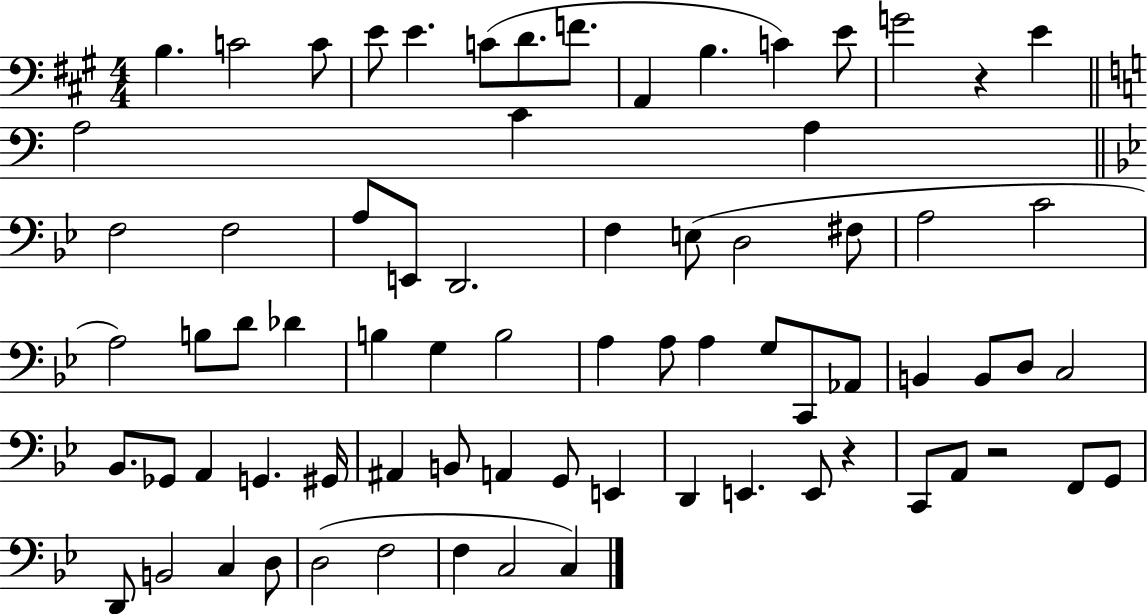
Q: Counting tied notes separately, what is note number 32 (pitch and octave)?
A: Db4